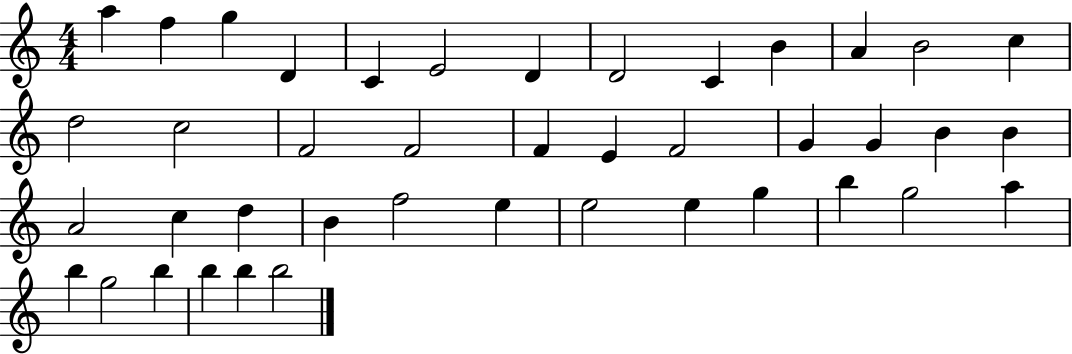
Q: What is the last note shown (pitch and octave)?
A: B5